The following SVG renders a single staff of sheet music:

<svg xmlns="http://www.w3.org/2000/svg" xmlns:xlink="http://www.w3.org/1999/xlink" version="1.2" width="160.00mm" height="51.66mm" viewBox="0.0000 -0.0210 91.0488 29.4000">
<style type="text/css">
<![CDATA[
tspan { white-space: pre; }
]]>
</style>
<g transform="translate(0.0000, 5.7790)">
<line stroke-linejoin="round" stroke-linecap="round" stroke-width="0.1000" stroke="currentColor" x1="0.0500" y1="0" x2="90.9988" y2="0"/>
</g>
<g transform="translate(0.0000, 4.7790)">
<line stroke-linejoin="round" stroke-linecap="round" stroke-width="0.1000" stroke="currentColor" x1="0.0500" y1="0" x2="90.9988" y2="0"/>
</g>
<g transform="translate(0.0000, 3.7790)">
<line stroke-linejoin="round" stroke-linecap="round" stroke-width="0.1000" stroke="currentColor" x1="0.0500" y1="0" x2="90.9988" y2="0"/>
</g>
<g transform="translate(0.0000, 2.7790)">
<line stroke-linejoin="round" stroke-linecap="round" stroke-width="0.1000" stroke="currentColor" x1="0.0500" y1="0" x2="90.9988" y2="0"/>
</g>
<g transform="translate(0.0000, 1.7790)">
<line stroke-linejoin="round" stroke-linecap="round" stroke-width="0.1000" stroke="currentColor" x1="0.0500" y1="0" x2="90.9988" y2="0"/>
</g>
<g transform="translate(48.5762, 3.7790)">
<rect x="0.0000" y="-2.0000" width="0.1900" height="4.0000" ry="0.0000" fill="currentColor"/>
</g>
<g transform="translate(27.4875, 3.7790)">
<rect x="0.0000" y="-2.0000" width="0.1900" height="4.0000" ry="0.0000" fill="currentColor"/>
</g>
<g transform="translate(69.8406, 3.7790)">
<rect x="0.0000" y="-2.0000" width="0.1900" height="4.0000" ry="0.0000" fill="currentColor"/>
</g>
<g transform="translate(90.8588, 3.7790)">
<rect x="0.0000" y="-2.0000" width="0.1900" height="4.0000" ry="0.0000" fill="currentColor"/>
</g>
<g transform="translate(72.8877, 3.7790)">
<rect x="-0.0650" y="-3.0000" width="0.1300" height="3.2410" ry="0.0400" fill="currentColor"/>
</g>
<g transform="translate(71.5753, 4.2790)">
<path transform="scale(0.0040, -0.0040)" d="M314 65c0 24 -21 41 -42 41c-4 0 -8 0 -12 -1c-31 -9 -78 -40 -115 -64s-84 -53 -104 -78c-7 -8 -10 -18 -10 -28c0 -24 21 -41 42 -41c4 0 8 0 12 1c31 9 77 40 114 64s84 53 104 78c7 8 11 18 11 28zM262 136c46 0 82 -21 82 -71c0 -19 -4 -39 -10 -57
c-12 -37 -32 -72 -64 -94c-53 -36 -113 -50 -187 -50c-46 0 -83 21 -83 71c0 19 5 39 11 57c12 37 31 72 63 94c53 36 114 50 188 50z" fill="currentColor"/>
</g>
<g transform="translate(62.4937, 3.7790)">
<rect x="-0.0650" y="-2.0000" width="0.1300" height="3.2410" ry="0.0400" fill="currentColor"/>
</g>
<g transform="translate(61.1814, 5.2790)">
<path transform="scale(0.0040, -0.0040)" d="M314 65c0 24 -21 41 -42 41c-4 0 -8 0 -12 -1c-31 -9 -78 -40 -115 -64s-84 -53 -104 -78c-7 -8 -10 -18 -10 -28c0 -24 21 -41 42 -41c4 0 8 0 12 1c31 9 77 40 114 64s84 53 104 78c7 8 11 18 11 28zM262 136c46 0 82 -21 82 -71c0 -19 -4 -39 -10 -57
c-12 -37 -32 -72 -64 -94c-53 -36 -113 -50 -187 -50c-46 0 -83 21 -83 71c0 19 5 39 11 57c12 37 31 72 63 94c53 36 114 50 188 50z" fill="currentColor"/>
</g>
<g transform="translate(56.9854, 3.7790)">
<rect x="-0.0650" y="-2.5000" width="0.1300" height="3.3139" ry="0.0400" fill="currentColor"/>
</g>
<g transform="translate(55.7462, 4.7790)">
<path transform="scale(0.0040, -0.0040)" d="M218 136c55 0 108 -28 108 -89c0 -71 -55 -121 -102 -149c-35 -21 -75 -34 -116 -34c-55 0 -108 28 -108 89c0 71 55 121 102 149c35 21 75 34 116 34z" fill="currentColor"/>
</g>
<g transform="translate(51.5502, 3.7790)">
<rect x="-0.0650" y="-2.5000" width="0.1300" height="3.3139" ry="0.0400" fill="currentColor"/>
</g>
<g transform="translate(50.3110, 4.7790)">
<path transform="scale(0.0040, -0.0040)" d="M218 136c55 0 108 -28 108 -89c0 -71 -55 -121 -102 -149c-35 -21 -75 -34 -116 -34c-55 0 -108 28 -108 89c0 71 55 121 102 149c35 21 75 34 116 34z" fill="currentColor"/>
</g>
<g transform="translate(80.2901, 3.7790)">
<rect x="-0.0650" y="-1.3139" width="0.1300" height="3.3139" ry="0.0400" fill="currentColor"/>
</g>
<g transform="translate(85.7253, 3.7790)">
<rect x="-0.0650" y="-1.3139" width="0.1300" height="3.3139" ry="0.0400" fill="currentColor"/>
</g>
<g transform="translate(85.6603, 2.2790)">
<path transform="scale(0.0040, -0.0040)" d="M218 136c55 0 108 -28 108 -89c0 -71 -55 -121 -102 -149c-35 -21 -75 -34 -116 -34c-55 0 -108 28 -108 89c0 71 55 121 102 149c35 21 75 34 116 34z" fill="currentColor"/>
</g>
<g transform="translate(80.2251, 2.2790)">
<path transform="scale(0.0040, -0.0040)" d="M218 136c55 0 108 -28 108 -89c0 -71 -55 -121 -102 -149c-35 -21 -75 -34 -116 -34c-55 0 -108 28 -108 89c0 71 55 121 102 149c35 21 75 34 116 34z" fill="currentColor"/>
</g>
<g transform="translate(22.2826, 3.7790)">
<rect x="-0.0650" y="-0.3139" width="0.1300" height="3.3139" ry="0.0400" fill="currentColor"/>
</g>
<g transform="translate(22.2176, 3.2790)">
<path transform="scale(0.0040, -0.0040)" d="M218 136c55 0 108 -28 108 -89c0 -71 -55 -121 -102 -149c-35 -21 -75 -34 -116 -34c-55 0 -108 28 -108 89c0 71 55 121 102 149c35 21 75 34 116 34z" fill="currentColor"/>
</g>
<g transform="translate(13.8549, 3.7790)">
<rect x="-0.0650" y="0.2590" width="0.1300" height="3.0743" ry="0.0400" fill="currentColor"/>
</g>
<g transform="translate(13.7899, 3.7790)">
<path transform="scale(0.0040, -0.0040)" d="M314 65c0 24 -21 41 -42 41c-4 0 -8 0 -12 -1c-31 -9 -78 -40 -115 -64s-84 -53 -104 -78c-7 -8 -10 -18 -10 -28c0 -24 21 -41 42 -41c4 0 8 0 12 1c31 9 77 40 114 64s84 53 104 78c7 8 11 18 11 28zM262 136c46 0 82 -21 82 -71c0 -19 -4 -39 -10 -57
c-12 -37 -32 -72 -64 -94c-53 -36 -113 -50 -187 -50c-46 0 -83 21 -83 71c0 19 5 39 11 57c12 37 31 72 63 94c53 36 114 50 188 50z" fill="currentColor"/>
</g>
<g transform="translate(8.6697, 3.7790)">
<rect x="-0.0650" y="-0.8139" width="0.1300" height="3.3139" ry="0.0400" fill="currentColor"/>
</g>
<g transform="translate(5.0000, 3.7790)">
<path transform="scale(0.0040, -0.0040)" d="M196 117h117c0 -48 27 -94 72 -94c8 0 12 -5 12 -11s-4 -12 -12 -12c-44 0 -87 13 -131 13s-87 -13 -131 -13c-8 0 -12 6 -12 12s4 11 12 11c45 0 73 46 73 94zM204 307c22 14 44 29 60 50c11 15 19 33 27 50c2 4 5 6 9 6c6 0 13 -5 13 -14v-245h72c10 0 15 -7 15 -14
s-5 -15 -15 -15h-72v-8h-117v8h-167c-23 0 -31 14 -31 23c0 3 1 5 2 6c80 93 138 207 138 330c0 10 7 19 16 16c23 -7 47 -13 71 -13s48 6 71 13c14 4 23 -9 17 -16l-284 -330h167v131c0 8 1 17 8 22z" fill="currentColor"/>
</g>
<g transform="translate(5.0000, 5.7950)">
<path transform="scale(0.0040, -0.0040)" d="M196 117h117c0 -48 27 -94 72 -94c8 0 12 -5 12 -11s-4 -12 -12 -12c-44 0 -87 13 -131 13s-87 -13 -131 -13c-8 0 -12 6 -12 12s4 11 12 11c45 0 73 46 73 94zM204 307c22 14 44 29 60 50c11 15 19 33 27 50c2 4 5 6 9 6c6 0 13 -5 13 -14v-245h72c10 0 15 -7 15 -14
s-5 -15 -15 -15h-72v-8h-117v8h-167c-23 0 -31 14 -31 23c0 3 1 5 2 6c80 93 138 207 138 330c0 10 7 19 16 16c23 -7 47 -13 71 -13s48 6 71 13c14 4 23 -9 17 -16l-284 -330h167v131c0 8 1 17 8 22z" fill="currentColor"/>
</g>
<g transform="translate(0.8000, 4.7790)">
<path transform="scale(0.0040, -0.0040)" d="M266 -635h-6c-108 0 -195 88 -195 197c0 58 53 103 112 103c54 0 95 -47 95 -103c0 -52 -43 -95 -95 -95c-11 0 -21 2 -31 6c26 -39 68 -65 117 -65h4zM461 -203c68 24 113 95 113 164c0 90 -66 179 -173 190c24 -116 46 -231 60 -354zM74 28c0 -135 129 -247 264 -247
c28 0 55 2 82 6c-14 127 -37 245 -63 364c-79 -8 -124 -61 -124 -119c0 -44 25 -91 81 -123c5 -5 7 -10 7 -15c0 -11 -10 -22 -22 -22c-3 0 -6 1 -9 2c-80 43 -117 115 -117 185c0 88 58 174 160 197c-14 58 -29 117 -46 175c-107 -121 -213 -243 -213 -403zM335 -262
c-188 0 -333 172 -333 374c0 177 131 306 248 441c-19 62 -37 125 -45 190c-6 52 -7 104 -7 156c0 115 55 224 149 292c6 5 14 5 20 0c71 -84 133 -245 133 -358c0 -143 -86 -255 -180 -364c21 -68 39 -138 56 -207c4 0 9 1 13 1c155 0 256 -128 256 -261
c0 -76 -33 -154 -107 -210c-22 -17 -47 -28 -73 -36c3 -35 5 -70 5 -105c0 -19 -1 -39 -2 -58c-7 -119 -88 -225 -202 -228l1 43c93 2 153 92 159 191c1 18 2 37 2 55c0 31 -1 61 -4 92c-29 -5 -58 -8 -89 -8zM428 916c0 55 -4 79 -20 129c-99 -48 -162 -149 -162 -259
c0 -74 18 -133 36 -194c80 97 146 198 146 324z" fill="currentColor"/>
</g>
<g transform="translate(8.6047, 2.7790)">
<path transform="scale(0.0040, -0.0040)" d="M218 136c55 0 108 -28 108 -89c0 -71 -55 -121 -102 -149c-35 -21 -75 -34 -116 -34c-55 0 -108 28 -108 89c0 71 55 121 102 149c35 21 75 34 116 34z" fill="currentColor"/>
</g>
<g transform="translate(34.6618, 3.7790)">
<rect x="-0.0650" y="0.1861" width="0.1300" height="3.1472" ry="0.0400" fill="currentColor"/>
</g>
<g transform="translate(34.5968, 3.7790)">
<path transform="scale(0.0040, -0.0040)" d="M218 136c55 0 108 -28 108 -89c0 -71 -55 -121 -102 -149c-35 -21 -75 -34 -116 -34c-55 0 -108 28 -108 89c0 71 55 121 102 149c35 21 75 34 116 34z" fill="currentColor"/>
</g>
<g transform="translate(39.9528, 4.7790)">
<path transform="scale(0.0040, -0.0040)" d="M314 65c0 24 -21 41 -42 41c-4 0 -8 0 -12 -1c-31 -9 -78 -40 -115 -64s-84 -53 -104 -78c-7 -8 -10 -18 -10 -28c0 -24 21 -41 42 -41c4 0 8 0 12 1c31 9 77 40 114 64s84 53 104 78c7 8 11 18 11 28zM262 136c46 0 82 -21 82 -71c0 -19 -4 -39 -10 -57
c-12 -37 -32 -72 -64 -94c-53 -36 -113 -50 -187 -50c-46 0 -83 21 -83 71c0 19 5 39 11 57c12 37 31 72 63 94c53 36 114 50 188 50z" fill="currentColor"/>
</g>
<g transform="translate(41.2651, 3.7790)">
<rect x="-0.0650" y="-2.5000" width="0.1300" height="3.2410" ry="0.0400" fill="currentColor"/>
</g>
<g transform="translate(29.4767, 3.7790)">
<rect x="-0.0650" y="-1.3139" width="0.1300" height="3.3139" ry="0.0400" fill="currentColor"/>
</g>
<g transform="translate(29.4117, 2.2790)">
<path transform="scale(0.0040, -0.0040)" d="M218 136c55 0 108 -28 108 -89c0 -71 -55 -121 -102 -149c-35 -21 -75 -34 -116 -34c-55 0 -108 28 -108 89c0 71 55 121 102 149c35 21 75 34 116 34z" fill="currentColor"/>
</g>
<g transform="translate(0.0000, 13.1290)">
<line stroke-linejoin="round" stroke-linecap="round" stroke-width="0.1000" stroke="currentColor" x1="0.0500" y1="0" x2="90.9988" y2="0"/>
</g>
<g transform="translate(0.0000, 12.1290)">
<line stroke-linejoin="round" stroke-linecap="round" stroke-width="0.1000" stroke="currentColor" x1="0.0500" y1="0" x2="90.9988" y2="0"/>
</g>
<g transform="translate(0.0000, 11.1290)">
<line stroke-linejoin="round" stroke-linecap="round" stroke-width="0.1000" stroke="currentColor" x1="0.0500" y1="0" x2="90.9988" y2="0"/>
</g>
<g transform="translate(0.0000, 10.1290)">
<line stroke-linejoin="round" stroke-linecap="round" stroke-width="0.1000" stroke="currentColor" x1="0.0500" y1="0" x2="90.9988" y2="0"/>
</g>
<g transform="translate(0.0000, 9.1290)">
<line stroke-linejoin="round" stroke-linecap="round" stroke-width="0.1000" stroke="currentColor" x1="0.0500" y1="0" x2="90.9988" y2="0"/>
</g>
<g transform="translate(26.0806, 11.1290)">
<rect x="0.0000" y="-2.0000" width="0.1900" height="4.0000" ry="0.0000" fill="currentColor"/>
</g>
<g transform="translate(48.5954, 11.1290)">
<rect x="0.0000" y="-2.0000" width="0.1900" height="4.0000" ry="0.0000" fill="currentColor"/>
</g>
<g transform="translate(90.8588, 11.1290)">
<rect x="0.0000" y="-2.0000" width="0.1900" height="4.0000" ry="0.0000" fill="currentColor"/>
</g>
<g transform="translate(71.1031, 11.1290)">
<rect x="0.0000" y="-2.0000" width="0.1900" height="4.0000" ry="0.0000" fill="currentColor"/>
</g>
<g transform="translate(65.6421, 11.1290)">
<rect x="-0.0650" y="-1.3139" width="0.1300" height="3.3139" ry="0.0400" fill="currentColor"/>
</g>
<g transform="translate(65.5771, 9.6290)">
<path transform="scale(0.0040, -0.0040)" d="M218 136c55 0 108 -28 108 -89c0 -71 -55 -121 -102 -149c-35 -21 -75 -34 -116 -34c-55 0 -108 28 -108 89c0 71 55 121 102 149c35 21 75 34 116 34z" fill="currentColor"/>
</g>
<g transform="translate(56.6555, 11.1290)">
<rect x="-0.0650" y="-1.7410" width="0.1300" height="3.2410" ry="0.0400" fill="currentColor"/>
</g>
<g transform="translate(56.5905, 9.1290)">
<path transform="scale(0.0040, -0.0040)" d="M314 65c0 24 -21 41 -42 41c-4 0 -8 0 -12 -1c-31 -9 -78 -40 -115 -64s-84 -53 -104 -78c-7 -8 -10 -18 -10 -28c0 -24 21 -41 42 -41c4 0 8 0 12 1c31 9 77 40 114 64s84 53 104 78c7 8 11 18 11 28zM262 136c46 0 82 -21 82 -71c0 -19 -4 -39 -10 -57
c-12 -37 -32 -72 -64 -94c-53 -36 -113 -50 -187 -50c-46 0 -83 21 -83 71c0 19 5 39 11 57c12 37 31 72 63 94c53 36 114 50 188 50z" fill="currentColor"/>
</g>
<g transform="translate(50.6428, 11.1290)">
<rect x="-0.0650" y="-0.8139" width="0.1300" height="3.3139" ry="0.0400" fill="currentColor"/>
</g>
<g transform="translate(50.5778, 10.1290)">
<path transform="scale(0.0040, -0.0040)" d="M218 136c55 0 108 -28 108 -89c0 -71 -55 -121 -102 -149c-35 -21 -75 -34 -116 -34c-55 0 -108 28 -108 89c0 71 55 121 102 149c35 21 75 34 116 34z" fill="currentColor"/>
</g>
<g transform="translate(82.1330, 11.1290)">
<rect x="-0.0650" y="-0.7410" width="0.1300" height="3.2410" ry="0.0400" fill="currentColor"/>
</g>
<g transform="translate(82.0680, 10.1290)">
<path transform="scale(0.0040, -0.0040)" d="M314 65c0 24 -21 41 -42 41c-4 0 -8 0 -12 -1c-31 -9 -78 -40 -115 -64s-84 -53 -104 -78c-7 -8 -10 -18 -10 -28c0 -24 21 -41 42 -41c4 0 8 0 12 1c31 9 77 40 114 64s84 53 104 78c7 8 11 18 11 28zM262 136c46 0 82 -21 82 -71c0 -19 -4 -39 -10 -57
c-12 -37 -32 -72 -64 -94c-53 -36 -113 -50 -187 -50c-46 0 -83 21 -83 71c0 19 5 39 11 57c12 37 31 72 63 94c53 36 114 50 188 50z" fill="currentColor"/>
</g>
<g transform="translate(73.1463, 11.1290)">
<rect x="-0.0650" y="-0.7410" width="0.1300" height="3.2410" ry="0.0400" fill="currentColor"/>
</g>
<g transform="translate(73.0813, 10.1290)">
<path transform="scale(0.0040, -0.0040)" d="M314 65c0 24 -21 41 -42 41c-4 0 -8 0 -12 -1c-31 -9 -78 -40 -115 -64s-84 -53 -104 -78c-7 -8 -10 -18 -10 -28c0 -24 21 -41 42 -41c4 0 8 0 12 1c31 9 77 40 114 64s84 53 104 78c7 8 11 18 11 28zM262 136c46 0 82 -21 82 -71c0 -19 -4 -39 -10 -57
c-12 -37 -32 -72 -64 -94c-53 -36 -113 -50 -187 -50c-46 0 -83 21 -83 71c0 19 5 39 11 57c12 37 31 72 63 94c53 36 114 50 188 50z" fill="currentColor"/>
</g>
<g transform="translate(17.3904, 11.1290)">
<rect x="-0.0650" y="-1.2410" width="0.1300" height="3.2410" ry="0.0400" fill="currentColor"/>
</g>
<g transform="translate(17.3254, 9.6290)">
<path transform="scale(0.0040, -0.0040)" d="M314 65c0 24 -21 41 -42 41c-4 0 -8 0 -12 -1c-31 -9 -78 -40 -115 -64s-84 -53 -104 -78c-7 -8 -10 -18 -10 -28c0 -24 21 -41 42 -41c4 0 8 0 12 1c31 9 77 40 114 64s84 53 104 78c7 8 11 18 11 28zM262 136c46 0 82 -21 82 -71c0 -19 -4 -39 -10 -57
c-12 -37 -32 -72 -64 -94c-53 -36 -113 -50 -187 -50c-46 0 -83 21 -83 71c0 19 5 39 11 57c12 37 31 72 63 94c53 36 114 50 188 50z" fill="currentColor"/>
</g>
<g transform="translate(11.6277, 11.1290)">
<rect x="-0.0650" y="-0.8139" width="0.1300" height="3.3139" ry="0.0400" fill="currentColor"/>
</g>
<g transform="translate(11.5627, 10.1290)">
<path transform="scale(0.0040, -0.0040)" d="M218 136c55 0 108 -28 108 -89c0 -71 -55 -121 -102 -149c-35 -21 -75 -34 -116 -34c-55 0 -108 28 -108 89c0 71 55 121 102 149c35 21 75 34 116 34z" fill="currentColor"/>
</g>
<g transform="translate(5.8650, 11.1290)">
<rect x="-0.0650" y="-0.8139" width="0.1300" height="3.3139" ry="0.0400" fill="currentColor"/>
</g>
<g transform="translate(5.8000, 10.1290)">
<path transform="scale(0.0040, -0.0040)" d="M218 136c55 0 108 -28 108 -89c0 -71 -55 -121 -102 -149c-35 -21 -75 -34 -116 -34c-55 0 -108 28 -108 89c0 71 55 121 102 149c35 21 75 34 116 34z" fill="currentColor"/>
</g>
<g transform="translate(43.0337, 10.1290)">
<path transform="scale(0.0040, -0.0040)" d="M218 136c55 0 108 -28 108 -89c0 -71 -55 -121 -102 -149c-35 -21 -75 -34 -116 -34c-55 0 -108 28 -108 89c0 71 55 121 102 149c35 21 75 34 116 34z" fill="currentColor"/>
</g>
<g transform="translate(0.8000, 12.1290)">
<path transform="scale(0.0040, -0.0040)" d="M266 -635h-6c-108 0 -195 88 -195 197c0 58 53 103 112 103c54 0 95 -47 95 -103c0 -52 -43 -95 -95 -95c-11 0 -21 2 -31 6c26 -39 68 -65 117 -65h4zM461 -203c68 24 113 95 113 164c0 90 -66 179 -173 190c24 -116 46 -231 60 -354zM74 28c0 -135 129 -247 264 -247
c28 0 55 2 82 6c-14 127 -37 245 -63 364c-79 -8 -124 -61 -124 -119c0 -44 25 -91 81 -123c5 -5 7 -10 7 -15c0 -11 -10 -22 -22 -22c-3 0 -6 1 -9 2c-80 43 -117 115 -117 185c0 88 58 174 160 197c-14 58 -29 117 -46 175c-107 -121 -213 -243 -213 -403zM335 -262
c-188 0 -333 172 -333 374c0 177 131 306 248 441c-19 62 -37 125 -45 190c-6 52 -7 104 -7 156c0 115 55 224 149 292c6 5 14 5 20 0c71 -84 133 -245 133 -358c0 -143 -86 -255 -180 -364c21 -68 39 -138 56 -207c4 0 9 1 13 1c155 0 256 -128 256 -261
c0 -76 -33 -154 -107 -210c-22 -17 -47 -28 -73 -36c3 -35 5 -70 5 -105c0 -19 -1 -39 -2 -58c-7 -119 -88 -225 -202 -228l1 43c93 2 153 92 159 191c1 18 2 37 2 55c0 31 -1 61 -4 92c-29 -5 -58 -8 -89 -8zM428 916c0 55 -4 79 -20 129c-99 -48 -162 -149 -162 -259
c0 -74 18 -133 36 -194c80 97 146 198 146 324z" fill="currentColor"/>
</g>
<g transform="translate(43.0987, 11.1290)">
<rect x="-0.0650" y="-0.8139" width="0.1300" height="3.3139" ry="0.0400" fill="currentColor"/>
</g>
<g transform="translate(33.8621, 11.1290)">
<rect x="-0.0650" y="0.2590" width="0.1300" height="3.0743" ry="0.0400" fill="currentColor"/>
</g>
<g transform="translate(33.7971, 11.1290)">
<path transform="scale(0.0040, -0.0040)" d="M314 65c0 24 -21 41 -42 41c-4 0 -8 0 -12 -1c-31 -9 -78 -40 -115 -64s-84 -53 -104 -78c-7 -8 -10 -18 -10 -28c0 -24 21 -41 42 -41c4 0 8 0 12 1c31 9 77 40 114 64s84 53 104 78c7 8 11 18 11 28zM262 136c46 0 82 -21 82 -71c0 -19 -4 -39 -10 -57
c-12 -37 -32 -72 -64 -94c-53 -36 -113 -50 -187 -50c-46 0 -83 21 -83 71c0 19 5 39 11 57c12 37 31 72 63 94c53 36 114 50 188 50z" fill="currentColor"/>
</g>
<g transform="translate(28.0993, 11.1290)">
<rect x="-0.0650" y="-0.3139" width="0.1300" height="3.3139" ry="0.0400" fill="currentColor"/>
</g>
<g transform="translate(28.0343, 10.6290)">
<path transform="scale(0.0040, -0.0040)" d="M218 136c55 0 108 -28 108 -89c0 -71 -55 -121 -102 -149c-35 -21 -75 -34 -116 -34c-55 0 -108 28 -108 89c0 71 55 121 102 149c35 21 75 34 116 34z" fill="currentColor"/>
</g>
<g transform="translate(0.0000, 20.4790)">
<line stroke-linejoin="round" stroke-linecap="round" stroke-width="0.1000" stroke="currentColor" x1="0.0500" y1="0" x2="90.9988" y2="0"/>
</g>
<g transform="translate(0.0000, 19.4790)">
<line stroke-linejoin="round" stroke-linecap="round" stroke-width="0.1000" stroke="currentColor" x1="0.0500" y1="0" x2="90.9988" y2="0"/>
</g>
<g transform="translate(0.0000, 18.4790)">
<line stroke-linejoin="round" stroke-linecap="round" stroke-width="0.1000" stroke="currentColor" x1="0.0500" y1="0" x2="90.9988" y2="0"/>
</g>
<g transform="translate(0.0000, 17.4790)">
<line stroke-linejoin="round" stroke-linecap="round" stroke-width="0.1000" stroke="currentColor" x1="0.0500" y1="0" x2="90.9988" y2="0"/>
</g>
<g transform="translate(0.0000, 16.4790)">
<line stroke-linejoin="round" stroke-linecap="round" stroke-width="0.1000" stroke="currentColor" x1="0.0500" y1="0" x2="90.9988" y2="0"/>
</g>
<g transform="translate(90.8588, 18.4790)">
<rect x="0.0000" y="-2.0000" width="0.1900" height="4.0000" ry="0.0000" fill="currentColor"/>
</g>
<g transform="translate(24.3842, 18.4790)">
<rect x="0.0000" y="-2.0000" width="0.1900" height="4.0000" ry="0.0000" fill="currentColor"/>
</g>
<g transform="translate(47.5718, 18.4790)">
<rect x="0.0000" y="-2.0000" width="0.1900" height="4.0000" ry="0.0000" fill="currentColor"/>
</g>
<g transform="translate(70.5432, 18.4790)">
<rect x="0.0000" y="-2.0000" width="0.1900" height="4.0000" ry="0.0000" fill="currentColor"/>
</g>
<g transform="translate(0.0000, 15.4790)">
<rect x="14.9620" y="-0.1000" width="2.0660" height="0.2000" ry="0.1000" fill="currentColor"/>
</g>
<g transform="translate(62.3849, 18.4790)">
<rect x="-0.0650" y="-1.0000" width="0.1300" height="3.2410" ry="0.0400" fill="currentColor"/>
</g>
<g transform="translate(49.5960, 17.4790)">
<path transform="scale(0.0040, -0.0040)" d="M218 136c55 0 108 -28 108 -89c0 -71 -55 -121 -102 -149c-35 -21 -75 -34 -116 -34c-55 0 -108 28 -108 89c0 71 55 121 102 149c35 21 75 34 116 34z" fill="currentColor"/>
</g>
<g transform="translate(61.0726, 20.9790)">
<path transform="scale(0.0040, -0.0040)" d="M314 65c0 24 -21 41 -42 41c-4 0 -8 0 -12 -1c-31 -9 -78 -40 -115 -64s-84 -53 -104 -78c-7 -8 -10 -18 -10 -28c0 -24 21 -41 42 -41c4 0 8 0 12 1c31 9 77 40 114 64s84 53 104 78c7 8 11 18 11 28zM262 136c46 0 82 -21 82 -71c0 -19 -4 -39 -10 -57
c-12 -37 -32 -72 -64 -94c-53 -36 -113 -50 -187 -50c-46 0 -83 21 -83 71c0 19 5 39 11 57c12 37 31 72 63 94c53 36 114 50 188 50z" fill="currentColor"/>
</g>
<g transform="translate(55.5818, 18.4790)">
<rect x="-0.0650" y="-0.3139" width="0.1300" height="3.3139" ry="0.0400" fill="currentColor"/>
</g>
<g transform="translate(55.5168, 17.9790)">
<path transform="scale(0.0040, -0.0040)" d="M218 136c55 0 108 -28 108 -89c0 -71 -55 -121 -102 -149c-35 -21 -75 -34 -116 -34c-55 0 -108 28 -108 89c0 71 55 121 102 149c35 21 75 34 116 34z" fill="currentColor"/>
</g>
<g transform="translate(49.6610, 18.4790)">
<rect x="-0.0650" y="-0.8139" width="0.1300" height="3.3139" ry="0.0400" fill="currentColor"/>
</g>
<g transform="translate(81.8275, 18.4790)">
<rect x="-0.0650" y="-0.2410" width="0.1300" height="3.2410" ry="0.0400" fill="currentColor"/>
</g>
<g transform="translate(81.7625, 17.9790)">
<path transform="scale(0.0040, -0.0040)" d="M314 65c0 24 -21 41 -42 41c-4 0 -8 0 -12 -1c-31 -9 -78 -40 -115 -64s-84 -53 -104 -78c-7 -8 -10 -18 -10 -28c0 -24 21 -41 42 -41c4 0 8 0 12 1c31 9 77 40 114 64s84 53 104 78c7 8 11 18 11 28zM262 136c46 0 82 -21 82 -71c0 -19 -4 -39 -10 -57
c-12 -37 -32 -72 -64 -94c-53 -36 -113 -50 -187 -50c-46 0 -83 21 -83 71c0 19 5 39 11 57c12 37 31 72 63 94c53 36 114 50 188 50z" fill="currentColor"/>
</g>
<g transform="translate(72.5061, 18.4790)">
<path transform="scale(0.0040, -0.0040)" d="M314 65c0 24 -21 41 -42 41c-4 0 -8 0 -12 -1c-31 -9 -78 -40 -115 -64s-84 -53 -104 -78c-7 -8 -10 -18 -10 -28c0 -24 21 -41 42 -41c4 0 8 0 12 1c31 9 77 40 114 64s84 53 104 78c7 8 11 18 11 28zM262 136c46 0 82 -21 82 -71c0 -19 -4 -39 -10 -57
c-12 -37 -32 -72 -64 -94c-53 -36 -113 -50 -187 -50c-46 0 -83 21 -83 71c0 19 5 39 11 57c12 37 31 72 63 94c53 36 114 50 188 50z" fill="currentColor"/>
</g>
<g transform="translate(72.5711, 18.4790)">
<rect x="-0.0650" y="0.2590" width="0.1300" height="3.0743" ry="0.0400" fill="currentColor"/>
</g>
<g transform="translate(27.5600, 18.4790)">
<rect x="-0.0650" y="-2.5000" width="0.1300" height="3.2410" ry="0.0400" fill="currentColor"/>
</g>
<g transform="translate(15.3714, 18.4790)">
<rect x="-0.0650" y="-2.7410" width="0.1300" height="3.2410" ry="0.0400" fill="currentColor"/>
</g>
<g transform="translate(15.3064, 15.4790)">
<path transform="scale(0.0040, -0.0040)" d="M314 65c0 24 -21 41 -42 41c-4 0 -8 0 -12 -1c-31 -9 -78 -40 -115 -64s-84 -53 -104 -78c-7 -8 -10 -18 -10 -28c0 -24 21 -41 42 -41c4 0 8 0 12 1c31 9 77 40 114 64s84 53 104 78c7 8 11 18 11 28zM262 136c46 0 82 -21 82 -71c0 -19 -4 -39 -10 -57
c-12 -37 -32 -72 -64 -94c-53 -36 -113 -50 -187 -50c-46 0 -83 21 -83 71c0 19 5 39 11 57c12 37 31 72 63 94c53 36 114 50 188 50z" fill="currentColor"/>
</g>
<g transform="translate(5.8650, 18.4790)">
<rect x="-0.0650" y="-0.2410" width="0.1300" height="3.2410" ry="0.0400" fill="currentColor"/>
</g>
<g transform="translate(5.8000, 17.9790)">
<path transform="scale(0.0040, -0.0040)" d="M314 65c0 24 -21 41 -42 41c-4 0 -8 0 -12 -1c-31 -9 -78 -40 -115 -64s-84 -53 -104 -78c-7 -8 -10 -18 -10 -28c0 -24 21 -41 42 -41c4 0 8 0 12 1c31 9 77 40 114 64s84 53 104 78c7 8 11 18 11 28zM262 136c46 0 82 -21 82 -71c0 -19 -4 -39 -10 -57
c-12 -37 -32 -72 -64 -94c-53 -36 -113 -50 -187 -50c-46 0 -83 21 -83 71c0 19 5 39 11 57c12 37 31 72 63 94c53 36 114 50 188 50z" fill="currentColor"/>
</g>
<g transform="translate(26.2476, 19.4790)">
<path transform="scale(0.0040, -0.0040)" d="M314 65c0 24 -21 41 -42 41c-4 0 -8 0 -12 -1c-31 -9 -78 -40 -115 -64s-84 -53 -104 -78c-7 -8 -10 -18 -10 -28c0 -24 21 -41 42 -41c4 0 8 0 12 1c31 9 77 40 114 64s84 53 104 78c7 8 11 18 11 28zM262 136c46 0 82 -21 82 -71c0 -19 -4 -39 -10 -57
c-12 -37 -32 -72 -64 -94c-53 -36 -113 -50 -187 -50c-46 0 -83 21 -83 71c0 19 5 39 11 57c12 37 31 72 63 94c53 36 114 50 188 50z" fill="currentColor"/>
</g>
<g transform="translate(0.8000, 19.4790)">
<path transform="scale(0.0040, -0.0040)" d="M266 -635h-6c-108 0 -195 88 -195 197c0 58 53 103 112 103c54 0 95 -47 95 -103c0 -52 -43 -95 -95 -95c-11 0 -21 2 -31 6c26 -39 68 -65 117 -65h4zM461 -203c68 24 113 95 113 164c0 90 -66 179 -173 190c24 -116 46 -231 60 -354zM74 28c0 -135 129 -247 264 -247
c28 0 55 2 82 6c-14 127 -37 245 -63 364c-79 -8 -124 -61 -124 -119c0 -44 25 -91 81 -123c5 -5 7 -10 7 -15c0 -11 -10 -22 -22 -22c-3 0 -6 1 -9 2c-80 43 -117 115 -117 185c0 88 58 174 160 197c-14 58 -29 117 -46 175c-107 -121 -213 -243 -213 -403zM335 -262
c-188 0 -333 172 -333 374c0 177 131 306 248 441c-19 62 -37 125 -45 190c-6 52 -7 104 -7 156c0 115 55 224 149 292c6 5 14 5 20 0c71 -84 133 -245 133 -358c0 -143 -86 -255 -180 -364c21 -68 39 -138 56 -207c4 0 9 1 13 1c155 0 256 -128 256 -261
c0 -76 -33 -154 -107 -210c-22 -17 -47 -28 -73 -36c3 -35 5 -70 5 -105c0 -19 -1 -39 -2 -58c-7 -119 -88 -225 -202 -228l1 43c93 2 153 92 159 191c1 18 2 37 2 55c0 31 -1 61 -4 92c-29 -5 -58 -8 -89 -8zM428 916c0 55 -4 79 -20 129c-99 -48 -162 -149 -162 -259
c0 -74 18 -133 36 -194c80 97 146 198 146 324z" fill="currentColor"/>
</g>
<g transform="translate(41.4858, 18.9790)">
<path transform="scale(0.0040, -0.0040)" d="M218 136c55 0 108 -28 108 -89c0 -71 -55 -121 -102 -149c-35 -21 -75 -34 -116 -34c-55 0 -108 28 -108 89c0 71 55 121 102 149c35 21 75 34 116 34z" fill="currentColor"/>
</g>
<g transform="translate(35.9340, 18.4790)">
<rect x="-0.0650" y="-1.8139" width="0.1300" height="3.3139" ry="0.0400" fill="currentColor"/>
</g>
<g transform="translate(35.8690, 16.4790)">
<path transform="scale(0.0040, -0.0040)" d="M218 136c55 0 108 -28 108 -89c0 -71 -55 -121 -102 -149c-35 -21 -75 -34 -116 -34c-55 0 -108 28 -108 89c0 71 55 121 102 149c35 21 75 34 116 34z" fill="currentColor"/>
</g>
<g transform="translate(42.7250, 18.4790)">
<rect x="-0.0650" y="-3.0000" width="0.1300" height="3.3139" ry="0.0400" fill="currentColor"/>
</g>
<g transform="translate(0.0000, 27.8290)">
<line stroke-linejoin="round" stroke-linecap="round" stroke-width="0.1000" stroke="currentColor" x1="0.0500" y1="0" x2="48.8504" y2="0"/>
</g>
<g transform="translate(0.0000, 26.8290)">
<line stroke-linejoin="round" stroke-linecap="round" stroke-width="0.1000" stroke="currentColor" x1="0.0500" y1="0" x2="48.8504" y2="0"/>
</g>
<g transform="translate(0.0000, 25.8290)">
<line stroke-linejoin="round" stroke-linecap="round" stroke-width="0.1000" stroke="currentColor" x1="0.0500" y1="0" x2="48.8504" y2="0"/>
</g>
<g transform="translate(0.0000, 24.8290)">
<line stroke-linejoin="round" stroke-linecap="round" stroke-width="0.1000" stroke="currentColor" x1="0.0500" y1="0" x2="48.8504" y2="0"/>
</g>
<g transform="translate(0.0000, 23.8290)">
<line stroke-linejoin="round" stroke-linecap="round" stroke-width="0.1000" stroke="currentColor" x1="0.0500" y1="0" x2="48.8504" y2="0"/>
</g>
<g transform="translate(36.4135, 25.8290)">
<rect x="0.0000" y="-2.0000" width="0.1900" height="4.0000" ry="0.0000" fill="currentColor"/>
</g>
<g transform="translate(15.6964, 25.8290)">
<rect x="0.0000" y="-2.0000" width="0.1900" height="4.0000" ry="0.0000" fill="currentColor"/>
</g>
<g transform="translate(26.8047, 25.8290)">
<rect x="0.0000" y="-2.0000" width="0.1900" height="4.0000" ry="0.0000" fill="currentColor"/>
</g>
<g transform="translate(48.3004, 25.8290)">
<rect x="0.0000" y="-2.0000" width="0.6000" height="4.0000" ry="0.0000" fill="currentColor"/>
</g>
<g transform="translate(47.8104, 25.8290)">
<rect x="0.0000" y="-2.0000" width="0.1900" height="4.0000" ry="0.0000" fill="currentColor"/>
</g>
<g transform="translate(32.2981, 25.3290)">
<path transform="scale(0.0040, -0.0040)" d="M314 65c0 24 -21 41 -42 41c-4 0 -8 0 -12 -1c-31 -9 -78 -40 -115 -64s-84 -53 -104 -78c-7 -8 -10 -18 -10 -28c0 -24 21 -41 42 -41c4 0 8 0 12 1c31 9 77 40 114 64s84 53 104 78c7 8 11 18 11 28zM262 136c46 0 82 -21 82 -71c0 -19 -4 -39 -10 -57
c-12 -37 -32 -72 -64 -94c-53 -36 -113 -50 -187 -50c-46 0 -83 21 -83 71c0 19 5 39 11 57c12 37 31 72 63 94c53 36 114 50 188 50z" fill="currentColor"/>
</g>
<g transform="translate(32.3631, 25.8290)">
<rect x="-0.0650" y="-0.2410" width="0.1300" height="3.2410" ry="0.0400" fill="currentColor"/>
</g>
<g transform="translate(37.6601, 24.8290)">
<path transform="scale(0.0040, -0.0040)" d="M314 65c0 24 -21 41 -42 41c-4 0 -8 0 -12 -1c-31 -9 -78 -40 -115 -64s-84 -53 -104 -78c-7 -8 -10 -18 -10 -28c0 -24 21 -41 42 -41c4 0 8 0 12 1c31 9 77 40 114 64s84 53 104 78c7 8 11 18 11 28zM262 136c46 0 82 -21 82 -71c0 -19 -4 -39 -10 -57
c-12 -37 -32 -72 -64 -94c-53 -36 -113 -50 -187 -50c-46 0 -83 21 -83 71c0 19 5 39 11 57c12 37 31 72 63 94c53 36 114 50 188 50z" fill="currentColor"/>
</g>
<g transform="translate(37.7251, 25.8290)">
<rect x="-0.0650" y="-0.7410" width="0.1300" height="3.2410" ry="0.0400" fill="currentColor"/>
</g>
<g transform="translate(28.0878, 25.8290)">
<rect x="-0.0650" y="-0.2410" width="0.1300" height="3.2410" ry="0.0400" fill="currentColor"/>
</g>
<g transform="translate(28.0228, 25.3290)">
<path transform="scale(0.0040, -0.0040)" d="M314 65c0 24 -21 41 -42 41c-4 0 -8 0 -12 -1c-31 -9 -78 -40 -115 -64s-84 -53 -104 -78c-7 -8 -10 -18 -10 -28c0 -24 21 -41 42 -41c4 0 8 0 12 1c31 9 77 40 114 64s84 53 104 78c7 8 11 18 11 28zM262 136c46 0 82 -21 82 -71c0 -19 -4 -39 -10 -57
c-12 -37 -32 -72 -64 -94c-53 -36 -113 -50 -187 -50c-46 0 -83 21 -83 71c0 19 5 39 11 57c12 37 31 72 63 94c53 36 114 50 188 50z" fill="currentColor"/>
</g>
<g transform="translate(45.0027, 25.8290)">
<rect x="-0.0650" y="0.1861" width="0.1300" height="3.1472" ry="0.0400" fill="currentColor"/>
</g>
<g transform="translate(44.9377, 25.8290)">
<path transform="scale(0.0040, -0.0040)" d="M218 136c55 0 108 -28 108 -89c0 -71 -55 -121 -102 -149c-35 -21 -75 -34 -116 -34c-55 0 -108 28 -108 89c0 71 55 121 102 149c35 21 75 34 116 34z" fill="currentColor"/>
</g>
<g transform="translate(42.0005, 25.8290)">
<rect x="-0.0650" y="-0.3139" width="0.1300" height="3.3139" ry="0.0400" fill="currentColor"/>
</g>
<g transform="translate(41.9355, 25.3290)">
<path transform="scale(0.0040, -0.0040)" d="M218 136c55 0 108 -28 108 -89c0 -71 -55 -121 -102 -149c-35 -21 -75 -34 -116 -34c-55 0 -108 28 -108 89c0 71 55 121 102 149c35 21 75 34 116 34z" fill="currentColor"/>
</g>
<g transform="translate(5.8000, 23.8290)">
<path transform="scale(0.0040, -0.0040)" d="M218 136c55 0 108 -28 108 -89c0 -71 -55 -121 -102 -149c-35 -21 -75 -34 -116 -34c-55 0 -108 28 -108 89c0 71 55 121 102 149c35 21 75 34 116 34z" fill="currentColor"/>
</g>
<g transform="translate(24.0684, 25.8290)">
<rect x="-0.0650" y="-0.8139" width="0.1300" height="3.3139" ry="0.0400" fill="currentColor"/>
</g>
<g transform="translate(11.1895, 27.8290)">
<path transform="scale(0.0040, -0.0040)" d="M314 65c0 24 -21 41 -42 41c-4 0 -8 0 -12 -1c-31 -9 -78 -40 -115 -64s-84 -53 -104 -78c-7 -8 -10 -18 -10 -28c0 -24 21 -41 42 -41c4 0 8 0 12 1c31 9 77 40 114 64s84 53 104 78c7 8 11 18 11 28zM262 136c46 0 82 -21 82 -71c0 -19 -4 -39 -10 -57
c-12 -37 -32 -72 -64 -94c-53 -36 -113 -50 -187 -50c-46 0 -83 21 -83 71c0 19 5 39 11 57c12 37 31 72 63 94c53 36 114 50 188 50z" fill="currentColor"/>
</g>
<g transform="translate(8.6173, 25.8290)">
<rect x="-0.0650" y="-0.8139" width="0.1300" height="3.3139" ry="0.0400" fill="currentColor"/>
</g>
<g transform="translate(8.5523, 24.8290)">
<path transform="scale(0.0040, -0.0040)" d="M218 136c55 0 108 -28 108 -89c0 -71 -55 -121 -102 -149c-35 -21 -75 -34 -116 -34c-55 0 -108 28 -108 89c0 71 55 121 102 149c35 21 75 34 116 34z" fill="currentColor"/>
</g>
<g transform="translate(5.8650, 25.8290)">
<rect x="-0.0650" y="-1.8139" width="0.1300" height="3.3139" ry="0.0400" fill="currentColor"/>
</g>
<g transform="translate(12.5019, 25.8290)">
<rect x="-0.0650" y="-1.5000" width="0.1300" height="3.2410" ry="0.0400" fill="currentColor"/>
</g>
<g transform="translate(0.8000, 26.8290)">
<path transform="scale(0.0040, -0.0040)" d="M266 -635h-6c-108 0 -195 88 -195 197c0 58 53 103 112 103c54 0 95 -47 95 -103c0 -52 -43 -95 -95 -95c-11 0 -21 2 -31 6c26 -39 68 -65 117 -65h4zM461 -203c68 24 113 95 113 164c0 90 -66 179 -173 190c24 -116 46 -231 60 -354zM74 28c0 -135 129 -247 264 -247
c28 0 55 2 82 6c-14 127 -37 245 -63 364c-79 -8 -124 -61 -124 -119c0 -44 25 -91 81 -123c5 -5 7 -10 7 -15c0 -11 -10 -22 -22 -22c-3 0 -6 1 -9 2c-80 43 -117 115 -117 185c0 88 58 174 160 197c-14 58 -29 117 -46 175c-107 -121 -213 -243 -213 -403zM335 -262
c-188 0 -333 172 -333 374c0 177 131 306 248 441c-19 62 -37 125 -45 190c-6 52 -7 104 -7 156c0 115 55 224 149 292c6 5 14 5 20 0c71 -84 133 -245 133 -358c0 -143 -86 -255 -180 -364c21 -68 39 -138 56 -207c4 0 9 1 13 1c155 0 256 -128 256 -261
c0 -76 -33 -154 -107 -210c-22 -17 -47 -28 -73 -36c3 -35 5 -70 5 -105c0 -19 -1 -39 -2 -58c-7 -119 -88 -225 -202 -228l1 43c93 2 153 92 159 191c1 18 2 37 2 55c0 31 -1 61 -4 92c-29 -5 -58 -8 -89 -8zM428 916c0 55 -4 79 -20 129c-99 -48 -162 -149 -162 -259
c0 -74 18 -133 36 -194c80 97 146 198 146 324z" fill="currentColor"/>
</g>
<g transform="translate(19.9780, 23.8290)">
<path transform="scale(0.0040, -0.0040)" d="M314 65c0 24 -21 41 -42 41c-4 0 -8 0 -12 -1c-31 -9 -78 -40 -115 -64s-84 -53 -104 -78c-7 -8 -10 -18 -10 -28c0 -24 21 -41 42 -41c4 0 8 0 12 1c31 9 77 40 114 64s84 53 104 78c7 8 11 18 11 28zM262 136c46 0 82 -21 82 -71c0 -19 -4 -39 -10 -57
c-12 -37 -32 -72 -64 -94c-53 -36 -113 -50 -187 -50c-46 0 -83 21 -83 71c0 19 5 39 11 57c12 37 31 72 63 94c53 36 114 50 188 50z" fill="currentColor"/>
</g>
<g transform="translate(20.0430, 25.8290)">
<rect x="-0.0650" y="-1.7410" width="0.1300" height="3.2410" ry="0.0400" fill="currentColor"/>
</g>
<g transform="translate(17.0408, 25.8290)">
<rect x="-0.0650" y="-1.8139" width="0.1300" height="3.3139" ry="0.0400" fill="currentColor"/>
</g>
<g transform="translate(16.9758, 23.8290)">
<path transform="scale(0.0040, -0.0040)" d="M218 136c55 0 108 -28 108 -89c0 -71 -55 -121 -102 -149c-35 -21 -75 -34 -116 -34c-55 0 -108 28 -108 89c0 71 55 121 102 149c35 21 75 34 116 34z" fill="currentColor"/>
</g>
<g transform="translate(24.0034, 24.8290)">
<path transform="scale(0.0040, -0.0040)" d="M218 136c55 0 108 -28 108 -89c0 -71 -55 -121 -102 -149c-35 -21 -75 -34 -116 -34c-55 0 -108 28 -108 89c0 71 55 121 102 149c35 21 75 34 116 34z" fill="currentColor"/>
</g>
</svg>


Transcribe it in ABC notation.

X:1
T:
M:4/4
L:1/8
K:C
d2 B4 c2 | e2 B2 G4 | G2 G2 F4 | A4 e2 e2 |
d2 d2 e4 | c2 B4 d2 | d2 f4 e2 | d4 d4 |
c4 a4 | G4 f2 A2 | d2 c2 D4 | B4 c4 |
f2 d2 E4 | f2 f4 d2 | c4 c4 | d4 c2 B2 |]